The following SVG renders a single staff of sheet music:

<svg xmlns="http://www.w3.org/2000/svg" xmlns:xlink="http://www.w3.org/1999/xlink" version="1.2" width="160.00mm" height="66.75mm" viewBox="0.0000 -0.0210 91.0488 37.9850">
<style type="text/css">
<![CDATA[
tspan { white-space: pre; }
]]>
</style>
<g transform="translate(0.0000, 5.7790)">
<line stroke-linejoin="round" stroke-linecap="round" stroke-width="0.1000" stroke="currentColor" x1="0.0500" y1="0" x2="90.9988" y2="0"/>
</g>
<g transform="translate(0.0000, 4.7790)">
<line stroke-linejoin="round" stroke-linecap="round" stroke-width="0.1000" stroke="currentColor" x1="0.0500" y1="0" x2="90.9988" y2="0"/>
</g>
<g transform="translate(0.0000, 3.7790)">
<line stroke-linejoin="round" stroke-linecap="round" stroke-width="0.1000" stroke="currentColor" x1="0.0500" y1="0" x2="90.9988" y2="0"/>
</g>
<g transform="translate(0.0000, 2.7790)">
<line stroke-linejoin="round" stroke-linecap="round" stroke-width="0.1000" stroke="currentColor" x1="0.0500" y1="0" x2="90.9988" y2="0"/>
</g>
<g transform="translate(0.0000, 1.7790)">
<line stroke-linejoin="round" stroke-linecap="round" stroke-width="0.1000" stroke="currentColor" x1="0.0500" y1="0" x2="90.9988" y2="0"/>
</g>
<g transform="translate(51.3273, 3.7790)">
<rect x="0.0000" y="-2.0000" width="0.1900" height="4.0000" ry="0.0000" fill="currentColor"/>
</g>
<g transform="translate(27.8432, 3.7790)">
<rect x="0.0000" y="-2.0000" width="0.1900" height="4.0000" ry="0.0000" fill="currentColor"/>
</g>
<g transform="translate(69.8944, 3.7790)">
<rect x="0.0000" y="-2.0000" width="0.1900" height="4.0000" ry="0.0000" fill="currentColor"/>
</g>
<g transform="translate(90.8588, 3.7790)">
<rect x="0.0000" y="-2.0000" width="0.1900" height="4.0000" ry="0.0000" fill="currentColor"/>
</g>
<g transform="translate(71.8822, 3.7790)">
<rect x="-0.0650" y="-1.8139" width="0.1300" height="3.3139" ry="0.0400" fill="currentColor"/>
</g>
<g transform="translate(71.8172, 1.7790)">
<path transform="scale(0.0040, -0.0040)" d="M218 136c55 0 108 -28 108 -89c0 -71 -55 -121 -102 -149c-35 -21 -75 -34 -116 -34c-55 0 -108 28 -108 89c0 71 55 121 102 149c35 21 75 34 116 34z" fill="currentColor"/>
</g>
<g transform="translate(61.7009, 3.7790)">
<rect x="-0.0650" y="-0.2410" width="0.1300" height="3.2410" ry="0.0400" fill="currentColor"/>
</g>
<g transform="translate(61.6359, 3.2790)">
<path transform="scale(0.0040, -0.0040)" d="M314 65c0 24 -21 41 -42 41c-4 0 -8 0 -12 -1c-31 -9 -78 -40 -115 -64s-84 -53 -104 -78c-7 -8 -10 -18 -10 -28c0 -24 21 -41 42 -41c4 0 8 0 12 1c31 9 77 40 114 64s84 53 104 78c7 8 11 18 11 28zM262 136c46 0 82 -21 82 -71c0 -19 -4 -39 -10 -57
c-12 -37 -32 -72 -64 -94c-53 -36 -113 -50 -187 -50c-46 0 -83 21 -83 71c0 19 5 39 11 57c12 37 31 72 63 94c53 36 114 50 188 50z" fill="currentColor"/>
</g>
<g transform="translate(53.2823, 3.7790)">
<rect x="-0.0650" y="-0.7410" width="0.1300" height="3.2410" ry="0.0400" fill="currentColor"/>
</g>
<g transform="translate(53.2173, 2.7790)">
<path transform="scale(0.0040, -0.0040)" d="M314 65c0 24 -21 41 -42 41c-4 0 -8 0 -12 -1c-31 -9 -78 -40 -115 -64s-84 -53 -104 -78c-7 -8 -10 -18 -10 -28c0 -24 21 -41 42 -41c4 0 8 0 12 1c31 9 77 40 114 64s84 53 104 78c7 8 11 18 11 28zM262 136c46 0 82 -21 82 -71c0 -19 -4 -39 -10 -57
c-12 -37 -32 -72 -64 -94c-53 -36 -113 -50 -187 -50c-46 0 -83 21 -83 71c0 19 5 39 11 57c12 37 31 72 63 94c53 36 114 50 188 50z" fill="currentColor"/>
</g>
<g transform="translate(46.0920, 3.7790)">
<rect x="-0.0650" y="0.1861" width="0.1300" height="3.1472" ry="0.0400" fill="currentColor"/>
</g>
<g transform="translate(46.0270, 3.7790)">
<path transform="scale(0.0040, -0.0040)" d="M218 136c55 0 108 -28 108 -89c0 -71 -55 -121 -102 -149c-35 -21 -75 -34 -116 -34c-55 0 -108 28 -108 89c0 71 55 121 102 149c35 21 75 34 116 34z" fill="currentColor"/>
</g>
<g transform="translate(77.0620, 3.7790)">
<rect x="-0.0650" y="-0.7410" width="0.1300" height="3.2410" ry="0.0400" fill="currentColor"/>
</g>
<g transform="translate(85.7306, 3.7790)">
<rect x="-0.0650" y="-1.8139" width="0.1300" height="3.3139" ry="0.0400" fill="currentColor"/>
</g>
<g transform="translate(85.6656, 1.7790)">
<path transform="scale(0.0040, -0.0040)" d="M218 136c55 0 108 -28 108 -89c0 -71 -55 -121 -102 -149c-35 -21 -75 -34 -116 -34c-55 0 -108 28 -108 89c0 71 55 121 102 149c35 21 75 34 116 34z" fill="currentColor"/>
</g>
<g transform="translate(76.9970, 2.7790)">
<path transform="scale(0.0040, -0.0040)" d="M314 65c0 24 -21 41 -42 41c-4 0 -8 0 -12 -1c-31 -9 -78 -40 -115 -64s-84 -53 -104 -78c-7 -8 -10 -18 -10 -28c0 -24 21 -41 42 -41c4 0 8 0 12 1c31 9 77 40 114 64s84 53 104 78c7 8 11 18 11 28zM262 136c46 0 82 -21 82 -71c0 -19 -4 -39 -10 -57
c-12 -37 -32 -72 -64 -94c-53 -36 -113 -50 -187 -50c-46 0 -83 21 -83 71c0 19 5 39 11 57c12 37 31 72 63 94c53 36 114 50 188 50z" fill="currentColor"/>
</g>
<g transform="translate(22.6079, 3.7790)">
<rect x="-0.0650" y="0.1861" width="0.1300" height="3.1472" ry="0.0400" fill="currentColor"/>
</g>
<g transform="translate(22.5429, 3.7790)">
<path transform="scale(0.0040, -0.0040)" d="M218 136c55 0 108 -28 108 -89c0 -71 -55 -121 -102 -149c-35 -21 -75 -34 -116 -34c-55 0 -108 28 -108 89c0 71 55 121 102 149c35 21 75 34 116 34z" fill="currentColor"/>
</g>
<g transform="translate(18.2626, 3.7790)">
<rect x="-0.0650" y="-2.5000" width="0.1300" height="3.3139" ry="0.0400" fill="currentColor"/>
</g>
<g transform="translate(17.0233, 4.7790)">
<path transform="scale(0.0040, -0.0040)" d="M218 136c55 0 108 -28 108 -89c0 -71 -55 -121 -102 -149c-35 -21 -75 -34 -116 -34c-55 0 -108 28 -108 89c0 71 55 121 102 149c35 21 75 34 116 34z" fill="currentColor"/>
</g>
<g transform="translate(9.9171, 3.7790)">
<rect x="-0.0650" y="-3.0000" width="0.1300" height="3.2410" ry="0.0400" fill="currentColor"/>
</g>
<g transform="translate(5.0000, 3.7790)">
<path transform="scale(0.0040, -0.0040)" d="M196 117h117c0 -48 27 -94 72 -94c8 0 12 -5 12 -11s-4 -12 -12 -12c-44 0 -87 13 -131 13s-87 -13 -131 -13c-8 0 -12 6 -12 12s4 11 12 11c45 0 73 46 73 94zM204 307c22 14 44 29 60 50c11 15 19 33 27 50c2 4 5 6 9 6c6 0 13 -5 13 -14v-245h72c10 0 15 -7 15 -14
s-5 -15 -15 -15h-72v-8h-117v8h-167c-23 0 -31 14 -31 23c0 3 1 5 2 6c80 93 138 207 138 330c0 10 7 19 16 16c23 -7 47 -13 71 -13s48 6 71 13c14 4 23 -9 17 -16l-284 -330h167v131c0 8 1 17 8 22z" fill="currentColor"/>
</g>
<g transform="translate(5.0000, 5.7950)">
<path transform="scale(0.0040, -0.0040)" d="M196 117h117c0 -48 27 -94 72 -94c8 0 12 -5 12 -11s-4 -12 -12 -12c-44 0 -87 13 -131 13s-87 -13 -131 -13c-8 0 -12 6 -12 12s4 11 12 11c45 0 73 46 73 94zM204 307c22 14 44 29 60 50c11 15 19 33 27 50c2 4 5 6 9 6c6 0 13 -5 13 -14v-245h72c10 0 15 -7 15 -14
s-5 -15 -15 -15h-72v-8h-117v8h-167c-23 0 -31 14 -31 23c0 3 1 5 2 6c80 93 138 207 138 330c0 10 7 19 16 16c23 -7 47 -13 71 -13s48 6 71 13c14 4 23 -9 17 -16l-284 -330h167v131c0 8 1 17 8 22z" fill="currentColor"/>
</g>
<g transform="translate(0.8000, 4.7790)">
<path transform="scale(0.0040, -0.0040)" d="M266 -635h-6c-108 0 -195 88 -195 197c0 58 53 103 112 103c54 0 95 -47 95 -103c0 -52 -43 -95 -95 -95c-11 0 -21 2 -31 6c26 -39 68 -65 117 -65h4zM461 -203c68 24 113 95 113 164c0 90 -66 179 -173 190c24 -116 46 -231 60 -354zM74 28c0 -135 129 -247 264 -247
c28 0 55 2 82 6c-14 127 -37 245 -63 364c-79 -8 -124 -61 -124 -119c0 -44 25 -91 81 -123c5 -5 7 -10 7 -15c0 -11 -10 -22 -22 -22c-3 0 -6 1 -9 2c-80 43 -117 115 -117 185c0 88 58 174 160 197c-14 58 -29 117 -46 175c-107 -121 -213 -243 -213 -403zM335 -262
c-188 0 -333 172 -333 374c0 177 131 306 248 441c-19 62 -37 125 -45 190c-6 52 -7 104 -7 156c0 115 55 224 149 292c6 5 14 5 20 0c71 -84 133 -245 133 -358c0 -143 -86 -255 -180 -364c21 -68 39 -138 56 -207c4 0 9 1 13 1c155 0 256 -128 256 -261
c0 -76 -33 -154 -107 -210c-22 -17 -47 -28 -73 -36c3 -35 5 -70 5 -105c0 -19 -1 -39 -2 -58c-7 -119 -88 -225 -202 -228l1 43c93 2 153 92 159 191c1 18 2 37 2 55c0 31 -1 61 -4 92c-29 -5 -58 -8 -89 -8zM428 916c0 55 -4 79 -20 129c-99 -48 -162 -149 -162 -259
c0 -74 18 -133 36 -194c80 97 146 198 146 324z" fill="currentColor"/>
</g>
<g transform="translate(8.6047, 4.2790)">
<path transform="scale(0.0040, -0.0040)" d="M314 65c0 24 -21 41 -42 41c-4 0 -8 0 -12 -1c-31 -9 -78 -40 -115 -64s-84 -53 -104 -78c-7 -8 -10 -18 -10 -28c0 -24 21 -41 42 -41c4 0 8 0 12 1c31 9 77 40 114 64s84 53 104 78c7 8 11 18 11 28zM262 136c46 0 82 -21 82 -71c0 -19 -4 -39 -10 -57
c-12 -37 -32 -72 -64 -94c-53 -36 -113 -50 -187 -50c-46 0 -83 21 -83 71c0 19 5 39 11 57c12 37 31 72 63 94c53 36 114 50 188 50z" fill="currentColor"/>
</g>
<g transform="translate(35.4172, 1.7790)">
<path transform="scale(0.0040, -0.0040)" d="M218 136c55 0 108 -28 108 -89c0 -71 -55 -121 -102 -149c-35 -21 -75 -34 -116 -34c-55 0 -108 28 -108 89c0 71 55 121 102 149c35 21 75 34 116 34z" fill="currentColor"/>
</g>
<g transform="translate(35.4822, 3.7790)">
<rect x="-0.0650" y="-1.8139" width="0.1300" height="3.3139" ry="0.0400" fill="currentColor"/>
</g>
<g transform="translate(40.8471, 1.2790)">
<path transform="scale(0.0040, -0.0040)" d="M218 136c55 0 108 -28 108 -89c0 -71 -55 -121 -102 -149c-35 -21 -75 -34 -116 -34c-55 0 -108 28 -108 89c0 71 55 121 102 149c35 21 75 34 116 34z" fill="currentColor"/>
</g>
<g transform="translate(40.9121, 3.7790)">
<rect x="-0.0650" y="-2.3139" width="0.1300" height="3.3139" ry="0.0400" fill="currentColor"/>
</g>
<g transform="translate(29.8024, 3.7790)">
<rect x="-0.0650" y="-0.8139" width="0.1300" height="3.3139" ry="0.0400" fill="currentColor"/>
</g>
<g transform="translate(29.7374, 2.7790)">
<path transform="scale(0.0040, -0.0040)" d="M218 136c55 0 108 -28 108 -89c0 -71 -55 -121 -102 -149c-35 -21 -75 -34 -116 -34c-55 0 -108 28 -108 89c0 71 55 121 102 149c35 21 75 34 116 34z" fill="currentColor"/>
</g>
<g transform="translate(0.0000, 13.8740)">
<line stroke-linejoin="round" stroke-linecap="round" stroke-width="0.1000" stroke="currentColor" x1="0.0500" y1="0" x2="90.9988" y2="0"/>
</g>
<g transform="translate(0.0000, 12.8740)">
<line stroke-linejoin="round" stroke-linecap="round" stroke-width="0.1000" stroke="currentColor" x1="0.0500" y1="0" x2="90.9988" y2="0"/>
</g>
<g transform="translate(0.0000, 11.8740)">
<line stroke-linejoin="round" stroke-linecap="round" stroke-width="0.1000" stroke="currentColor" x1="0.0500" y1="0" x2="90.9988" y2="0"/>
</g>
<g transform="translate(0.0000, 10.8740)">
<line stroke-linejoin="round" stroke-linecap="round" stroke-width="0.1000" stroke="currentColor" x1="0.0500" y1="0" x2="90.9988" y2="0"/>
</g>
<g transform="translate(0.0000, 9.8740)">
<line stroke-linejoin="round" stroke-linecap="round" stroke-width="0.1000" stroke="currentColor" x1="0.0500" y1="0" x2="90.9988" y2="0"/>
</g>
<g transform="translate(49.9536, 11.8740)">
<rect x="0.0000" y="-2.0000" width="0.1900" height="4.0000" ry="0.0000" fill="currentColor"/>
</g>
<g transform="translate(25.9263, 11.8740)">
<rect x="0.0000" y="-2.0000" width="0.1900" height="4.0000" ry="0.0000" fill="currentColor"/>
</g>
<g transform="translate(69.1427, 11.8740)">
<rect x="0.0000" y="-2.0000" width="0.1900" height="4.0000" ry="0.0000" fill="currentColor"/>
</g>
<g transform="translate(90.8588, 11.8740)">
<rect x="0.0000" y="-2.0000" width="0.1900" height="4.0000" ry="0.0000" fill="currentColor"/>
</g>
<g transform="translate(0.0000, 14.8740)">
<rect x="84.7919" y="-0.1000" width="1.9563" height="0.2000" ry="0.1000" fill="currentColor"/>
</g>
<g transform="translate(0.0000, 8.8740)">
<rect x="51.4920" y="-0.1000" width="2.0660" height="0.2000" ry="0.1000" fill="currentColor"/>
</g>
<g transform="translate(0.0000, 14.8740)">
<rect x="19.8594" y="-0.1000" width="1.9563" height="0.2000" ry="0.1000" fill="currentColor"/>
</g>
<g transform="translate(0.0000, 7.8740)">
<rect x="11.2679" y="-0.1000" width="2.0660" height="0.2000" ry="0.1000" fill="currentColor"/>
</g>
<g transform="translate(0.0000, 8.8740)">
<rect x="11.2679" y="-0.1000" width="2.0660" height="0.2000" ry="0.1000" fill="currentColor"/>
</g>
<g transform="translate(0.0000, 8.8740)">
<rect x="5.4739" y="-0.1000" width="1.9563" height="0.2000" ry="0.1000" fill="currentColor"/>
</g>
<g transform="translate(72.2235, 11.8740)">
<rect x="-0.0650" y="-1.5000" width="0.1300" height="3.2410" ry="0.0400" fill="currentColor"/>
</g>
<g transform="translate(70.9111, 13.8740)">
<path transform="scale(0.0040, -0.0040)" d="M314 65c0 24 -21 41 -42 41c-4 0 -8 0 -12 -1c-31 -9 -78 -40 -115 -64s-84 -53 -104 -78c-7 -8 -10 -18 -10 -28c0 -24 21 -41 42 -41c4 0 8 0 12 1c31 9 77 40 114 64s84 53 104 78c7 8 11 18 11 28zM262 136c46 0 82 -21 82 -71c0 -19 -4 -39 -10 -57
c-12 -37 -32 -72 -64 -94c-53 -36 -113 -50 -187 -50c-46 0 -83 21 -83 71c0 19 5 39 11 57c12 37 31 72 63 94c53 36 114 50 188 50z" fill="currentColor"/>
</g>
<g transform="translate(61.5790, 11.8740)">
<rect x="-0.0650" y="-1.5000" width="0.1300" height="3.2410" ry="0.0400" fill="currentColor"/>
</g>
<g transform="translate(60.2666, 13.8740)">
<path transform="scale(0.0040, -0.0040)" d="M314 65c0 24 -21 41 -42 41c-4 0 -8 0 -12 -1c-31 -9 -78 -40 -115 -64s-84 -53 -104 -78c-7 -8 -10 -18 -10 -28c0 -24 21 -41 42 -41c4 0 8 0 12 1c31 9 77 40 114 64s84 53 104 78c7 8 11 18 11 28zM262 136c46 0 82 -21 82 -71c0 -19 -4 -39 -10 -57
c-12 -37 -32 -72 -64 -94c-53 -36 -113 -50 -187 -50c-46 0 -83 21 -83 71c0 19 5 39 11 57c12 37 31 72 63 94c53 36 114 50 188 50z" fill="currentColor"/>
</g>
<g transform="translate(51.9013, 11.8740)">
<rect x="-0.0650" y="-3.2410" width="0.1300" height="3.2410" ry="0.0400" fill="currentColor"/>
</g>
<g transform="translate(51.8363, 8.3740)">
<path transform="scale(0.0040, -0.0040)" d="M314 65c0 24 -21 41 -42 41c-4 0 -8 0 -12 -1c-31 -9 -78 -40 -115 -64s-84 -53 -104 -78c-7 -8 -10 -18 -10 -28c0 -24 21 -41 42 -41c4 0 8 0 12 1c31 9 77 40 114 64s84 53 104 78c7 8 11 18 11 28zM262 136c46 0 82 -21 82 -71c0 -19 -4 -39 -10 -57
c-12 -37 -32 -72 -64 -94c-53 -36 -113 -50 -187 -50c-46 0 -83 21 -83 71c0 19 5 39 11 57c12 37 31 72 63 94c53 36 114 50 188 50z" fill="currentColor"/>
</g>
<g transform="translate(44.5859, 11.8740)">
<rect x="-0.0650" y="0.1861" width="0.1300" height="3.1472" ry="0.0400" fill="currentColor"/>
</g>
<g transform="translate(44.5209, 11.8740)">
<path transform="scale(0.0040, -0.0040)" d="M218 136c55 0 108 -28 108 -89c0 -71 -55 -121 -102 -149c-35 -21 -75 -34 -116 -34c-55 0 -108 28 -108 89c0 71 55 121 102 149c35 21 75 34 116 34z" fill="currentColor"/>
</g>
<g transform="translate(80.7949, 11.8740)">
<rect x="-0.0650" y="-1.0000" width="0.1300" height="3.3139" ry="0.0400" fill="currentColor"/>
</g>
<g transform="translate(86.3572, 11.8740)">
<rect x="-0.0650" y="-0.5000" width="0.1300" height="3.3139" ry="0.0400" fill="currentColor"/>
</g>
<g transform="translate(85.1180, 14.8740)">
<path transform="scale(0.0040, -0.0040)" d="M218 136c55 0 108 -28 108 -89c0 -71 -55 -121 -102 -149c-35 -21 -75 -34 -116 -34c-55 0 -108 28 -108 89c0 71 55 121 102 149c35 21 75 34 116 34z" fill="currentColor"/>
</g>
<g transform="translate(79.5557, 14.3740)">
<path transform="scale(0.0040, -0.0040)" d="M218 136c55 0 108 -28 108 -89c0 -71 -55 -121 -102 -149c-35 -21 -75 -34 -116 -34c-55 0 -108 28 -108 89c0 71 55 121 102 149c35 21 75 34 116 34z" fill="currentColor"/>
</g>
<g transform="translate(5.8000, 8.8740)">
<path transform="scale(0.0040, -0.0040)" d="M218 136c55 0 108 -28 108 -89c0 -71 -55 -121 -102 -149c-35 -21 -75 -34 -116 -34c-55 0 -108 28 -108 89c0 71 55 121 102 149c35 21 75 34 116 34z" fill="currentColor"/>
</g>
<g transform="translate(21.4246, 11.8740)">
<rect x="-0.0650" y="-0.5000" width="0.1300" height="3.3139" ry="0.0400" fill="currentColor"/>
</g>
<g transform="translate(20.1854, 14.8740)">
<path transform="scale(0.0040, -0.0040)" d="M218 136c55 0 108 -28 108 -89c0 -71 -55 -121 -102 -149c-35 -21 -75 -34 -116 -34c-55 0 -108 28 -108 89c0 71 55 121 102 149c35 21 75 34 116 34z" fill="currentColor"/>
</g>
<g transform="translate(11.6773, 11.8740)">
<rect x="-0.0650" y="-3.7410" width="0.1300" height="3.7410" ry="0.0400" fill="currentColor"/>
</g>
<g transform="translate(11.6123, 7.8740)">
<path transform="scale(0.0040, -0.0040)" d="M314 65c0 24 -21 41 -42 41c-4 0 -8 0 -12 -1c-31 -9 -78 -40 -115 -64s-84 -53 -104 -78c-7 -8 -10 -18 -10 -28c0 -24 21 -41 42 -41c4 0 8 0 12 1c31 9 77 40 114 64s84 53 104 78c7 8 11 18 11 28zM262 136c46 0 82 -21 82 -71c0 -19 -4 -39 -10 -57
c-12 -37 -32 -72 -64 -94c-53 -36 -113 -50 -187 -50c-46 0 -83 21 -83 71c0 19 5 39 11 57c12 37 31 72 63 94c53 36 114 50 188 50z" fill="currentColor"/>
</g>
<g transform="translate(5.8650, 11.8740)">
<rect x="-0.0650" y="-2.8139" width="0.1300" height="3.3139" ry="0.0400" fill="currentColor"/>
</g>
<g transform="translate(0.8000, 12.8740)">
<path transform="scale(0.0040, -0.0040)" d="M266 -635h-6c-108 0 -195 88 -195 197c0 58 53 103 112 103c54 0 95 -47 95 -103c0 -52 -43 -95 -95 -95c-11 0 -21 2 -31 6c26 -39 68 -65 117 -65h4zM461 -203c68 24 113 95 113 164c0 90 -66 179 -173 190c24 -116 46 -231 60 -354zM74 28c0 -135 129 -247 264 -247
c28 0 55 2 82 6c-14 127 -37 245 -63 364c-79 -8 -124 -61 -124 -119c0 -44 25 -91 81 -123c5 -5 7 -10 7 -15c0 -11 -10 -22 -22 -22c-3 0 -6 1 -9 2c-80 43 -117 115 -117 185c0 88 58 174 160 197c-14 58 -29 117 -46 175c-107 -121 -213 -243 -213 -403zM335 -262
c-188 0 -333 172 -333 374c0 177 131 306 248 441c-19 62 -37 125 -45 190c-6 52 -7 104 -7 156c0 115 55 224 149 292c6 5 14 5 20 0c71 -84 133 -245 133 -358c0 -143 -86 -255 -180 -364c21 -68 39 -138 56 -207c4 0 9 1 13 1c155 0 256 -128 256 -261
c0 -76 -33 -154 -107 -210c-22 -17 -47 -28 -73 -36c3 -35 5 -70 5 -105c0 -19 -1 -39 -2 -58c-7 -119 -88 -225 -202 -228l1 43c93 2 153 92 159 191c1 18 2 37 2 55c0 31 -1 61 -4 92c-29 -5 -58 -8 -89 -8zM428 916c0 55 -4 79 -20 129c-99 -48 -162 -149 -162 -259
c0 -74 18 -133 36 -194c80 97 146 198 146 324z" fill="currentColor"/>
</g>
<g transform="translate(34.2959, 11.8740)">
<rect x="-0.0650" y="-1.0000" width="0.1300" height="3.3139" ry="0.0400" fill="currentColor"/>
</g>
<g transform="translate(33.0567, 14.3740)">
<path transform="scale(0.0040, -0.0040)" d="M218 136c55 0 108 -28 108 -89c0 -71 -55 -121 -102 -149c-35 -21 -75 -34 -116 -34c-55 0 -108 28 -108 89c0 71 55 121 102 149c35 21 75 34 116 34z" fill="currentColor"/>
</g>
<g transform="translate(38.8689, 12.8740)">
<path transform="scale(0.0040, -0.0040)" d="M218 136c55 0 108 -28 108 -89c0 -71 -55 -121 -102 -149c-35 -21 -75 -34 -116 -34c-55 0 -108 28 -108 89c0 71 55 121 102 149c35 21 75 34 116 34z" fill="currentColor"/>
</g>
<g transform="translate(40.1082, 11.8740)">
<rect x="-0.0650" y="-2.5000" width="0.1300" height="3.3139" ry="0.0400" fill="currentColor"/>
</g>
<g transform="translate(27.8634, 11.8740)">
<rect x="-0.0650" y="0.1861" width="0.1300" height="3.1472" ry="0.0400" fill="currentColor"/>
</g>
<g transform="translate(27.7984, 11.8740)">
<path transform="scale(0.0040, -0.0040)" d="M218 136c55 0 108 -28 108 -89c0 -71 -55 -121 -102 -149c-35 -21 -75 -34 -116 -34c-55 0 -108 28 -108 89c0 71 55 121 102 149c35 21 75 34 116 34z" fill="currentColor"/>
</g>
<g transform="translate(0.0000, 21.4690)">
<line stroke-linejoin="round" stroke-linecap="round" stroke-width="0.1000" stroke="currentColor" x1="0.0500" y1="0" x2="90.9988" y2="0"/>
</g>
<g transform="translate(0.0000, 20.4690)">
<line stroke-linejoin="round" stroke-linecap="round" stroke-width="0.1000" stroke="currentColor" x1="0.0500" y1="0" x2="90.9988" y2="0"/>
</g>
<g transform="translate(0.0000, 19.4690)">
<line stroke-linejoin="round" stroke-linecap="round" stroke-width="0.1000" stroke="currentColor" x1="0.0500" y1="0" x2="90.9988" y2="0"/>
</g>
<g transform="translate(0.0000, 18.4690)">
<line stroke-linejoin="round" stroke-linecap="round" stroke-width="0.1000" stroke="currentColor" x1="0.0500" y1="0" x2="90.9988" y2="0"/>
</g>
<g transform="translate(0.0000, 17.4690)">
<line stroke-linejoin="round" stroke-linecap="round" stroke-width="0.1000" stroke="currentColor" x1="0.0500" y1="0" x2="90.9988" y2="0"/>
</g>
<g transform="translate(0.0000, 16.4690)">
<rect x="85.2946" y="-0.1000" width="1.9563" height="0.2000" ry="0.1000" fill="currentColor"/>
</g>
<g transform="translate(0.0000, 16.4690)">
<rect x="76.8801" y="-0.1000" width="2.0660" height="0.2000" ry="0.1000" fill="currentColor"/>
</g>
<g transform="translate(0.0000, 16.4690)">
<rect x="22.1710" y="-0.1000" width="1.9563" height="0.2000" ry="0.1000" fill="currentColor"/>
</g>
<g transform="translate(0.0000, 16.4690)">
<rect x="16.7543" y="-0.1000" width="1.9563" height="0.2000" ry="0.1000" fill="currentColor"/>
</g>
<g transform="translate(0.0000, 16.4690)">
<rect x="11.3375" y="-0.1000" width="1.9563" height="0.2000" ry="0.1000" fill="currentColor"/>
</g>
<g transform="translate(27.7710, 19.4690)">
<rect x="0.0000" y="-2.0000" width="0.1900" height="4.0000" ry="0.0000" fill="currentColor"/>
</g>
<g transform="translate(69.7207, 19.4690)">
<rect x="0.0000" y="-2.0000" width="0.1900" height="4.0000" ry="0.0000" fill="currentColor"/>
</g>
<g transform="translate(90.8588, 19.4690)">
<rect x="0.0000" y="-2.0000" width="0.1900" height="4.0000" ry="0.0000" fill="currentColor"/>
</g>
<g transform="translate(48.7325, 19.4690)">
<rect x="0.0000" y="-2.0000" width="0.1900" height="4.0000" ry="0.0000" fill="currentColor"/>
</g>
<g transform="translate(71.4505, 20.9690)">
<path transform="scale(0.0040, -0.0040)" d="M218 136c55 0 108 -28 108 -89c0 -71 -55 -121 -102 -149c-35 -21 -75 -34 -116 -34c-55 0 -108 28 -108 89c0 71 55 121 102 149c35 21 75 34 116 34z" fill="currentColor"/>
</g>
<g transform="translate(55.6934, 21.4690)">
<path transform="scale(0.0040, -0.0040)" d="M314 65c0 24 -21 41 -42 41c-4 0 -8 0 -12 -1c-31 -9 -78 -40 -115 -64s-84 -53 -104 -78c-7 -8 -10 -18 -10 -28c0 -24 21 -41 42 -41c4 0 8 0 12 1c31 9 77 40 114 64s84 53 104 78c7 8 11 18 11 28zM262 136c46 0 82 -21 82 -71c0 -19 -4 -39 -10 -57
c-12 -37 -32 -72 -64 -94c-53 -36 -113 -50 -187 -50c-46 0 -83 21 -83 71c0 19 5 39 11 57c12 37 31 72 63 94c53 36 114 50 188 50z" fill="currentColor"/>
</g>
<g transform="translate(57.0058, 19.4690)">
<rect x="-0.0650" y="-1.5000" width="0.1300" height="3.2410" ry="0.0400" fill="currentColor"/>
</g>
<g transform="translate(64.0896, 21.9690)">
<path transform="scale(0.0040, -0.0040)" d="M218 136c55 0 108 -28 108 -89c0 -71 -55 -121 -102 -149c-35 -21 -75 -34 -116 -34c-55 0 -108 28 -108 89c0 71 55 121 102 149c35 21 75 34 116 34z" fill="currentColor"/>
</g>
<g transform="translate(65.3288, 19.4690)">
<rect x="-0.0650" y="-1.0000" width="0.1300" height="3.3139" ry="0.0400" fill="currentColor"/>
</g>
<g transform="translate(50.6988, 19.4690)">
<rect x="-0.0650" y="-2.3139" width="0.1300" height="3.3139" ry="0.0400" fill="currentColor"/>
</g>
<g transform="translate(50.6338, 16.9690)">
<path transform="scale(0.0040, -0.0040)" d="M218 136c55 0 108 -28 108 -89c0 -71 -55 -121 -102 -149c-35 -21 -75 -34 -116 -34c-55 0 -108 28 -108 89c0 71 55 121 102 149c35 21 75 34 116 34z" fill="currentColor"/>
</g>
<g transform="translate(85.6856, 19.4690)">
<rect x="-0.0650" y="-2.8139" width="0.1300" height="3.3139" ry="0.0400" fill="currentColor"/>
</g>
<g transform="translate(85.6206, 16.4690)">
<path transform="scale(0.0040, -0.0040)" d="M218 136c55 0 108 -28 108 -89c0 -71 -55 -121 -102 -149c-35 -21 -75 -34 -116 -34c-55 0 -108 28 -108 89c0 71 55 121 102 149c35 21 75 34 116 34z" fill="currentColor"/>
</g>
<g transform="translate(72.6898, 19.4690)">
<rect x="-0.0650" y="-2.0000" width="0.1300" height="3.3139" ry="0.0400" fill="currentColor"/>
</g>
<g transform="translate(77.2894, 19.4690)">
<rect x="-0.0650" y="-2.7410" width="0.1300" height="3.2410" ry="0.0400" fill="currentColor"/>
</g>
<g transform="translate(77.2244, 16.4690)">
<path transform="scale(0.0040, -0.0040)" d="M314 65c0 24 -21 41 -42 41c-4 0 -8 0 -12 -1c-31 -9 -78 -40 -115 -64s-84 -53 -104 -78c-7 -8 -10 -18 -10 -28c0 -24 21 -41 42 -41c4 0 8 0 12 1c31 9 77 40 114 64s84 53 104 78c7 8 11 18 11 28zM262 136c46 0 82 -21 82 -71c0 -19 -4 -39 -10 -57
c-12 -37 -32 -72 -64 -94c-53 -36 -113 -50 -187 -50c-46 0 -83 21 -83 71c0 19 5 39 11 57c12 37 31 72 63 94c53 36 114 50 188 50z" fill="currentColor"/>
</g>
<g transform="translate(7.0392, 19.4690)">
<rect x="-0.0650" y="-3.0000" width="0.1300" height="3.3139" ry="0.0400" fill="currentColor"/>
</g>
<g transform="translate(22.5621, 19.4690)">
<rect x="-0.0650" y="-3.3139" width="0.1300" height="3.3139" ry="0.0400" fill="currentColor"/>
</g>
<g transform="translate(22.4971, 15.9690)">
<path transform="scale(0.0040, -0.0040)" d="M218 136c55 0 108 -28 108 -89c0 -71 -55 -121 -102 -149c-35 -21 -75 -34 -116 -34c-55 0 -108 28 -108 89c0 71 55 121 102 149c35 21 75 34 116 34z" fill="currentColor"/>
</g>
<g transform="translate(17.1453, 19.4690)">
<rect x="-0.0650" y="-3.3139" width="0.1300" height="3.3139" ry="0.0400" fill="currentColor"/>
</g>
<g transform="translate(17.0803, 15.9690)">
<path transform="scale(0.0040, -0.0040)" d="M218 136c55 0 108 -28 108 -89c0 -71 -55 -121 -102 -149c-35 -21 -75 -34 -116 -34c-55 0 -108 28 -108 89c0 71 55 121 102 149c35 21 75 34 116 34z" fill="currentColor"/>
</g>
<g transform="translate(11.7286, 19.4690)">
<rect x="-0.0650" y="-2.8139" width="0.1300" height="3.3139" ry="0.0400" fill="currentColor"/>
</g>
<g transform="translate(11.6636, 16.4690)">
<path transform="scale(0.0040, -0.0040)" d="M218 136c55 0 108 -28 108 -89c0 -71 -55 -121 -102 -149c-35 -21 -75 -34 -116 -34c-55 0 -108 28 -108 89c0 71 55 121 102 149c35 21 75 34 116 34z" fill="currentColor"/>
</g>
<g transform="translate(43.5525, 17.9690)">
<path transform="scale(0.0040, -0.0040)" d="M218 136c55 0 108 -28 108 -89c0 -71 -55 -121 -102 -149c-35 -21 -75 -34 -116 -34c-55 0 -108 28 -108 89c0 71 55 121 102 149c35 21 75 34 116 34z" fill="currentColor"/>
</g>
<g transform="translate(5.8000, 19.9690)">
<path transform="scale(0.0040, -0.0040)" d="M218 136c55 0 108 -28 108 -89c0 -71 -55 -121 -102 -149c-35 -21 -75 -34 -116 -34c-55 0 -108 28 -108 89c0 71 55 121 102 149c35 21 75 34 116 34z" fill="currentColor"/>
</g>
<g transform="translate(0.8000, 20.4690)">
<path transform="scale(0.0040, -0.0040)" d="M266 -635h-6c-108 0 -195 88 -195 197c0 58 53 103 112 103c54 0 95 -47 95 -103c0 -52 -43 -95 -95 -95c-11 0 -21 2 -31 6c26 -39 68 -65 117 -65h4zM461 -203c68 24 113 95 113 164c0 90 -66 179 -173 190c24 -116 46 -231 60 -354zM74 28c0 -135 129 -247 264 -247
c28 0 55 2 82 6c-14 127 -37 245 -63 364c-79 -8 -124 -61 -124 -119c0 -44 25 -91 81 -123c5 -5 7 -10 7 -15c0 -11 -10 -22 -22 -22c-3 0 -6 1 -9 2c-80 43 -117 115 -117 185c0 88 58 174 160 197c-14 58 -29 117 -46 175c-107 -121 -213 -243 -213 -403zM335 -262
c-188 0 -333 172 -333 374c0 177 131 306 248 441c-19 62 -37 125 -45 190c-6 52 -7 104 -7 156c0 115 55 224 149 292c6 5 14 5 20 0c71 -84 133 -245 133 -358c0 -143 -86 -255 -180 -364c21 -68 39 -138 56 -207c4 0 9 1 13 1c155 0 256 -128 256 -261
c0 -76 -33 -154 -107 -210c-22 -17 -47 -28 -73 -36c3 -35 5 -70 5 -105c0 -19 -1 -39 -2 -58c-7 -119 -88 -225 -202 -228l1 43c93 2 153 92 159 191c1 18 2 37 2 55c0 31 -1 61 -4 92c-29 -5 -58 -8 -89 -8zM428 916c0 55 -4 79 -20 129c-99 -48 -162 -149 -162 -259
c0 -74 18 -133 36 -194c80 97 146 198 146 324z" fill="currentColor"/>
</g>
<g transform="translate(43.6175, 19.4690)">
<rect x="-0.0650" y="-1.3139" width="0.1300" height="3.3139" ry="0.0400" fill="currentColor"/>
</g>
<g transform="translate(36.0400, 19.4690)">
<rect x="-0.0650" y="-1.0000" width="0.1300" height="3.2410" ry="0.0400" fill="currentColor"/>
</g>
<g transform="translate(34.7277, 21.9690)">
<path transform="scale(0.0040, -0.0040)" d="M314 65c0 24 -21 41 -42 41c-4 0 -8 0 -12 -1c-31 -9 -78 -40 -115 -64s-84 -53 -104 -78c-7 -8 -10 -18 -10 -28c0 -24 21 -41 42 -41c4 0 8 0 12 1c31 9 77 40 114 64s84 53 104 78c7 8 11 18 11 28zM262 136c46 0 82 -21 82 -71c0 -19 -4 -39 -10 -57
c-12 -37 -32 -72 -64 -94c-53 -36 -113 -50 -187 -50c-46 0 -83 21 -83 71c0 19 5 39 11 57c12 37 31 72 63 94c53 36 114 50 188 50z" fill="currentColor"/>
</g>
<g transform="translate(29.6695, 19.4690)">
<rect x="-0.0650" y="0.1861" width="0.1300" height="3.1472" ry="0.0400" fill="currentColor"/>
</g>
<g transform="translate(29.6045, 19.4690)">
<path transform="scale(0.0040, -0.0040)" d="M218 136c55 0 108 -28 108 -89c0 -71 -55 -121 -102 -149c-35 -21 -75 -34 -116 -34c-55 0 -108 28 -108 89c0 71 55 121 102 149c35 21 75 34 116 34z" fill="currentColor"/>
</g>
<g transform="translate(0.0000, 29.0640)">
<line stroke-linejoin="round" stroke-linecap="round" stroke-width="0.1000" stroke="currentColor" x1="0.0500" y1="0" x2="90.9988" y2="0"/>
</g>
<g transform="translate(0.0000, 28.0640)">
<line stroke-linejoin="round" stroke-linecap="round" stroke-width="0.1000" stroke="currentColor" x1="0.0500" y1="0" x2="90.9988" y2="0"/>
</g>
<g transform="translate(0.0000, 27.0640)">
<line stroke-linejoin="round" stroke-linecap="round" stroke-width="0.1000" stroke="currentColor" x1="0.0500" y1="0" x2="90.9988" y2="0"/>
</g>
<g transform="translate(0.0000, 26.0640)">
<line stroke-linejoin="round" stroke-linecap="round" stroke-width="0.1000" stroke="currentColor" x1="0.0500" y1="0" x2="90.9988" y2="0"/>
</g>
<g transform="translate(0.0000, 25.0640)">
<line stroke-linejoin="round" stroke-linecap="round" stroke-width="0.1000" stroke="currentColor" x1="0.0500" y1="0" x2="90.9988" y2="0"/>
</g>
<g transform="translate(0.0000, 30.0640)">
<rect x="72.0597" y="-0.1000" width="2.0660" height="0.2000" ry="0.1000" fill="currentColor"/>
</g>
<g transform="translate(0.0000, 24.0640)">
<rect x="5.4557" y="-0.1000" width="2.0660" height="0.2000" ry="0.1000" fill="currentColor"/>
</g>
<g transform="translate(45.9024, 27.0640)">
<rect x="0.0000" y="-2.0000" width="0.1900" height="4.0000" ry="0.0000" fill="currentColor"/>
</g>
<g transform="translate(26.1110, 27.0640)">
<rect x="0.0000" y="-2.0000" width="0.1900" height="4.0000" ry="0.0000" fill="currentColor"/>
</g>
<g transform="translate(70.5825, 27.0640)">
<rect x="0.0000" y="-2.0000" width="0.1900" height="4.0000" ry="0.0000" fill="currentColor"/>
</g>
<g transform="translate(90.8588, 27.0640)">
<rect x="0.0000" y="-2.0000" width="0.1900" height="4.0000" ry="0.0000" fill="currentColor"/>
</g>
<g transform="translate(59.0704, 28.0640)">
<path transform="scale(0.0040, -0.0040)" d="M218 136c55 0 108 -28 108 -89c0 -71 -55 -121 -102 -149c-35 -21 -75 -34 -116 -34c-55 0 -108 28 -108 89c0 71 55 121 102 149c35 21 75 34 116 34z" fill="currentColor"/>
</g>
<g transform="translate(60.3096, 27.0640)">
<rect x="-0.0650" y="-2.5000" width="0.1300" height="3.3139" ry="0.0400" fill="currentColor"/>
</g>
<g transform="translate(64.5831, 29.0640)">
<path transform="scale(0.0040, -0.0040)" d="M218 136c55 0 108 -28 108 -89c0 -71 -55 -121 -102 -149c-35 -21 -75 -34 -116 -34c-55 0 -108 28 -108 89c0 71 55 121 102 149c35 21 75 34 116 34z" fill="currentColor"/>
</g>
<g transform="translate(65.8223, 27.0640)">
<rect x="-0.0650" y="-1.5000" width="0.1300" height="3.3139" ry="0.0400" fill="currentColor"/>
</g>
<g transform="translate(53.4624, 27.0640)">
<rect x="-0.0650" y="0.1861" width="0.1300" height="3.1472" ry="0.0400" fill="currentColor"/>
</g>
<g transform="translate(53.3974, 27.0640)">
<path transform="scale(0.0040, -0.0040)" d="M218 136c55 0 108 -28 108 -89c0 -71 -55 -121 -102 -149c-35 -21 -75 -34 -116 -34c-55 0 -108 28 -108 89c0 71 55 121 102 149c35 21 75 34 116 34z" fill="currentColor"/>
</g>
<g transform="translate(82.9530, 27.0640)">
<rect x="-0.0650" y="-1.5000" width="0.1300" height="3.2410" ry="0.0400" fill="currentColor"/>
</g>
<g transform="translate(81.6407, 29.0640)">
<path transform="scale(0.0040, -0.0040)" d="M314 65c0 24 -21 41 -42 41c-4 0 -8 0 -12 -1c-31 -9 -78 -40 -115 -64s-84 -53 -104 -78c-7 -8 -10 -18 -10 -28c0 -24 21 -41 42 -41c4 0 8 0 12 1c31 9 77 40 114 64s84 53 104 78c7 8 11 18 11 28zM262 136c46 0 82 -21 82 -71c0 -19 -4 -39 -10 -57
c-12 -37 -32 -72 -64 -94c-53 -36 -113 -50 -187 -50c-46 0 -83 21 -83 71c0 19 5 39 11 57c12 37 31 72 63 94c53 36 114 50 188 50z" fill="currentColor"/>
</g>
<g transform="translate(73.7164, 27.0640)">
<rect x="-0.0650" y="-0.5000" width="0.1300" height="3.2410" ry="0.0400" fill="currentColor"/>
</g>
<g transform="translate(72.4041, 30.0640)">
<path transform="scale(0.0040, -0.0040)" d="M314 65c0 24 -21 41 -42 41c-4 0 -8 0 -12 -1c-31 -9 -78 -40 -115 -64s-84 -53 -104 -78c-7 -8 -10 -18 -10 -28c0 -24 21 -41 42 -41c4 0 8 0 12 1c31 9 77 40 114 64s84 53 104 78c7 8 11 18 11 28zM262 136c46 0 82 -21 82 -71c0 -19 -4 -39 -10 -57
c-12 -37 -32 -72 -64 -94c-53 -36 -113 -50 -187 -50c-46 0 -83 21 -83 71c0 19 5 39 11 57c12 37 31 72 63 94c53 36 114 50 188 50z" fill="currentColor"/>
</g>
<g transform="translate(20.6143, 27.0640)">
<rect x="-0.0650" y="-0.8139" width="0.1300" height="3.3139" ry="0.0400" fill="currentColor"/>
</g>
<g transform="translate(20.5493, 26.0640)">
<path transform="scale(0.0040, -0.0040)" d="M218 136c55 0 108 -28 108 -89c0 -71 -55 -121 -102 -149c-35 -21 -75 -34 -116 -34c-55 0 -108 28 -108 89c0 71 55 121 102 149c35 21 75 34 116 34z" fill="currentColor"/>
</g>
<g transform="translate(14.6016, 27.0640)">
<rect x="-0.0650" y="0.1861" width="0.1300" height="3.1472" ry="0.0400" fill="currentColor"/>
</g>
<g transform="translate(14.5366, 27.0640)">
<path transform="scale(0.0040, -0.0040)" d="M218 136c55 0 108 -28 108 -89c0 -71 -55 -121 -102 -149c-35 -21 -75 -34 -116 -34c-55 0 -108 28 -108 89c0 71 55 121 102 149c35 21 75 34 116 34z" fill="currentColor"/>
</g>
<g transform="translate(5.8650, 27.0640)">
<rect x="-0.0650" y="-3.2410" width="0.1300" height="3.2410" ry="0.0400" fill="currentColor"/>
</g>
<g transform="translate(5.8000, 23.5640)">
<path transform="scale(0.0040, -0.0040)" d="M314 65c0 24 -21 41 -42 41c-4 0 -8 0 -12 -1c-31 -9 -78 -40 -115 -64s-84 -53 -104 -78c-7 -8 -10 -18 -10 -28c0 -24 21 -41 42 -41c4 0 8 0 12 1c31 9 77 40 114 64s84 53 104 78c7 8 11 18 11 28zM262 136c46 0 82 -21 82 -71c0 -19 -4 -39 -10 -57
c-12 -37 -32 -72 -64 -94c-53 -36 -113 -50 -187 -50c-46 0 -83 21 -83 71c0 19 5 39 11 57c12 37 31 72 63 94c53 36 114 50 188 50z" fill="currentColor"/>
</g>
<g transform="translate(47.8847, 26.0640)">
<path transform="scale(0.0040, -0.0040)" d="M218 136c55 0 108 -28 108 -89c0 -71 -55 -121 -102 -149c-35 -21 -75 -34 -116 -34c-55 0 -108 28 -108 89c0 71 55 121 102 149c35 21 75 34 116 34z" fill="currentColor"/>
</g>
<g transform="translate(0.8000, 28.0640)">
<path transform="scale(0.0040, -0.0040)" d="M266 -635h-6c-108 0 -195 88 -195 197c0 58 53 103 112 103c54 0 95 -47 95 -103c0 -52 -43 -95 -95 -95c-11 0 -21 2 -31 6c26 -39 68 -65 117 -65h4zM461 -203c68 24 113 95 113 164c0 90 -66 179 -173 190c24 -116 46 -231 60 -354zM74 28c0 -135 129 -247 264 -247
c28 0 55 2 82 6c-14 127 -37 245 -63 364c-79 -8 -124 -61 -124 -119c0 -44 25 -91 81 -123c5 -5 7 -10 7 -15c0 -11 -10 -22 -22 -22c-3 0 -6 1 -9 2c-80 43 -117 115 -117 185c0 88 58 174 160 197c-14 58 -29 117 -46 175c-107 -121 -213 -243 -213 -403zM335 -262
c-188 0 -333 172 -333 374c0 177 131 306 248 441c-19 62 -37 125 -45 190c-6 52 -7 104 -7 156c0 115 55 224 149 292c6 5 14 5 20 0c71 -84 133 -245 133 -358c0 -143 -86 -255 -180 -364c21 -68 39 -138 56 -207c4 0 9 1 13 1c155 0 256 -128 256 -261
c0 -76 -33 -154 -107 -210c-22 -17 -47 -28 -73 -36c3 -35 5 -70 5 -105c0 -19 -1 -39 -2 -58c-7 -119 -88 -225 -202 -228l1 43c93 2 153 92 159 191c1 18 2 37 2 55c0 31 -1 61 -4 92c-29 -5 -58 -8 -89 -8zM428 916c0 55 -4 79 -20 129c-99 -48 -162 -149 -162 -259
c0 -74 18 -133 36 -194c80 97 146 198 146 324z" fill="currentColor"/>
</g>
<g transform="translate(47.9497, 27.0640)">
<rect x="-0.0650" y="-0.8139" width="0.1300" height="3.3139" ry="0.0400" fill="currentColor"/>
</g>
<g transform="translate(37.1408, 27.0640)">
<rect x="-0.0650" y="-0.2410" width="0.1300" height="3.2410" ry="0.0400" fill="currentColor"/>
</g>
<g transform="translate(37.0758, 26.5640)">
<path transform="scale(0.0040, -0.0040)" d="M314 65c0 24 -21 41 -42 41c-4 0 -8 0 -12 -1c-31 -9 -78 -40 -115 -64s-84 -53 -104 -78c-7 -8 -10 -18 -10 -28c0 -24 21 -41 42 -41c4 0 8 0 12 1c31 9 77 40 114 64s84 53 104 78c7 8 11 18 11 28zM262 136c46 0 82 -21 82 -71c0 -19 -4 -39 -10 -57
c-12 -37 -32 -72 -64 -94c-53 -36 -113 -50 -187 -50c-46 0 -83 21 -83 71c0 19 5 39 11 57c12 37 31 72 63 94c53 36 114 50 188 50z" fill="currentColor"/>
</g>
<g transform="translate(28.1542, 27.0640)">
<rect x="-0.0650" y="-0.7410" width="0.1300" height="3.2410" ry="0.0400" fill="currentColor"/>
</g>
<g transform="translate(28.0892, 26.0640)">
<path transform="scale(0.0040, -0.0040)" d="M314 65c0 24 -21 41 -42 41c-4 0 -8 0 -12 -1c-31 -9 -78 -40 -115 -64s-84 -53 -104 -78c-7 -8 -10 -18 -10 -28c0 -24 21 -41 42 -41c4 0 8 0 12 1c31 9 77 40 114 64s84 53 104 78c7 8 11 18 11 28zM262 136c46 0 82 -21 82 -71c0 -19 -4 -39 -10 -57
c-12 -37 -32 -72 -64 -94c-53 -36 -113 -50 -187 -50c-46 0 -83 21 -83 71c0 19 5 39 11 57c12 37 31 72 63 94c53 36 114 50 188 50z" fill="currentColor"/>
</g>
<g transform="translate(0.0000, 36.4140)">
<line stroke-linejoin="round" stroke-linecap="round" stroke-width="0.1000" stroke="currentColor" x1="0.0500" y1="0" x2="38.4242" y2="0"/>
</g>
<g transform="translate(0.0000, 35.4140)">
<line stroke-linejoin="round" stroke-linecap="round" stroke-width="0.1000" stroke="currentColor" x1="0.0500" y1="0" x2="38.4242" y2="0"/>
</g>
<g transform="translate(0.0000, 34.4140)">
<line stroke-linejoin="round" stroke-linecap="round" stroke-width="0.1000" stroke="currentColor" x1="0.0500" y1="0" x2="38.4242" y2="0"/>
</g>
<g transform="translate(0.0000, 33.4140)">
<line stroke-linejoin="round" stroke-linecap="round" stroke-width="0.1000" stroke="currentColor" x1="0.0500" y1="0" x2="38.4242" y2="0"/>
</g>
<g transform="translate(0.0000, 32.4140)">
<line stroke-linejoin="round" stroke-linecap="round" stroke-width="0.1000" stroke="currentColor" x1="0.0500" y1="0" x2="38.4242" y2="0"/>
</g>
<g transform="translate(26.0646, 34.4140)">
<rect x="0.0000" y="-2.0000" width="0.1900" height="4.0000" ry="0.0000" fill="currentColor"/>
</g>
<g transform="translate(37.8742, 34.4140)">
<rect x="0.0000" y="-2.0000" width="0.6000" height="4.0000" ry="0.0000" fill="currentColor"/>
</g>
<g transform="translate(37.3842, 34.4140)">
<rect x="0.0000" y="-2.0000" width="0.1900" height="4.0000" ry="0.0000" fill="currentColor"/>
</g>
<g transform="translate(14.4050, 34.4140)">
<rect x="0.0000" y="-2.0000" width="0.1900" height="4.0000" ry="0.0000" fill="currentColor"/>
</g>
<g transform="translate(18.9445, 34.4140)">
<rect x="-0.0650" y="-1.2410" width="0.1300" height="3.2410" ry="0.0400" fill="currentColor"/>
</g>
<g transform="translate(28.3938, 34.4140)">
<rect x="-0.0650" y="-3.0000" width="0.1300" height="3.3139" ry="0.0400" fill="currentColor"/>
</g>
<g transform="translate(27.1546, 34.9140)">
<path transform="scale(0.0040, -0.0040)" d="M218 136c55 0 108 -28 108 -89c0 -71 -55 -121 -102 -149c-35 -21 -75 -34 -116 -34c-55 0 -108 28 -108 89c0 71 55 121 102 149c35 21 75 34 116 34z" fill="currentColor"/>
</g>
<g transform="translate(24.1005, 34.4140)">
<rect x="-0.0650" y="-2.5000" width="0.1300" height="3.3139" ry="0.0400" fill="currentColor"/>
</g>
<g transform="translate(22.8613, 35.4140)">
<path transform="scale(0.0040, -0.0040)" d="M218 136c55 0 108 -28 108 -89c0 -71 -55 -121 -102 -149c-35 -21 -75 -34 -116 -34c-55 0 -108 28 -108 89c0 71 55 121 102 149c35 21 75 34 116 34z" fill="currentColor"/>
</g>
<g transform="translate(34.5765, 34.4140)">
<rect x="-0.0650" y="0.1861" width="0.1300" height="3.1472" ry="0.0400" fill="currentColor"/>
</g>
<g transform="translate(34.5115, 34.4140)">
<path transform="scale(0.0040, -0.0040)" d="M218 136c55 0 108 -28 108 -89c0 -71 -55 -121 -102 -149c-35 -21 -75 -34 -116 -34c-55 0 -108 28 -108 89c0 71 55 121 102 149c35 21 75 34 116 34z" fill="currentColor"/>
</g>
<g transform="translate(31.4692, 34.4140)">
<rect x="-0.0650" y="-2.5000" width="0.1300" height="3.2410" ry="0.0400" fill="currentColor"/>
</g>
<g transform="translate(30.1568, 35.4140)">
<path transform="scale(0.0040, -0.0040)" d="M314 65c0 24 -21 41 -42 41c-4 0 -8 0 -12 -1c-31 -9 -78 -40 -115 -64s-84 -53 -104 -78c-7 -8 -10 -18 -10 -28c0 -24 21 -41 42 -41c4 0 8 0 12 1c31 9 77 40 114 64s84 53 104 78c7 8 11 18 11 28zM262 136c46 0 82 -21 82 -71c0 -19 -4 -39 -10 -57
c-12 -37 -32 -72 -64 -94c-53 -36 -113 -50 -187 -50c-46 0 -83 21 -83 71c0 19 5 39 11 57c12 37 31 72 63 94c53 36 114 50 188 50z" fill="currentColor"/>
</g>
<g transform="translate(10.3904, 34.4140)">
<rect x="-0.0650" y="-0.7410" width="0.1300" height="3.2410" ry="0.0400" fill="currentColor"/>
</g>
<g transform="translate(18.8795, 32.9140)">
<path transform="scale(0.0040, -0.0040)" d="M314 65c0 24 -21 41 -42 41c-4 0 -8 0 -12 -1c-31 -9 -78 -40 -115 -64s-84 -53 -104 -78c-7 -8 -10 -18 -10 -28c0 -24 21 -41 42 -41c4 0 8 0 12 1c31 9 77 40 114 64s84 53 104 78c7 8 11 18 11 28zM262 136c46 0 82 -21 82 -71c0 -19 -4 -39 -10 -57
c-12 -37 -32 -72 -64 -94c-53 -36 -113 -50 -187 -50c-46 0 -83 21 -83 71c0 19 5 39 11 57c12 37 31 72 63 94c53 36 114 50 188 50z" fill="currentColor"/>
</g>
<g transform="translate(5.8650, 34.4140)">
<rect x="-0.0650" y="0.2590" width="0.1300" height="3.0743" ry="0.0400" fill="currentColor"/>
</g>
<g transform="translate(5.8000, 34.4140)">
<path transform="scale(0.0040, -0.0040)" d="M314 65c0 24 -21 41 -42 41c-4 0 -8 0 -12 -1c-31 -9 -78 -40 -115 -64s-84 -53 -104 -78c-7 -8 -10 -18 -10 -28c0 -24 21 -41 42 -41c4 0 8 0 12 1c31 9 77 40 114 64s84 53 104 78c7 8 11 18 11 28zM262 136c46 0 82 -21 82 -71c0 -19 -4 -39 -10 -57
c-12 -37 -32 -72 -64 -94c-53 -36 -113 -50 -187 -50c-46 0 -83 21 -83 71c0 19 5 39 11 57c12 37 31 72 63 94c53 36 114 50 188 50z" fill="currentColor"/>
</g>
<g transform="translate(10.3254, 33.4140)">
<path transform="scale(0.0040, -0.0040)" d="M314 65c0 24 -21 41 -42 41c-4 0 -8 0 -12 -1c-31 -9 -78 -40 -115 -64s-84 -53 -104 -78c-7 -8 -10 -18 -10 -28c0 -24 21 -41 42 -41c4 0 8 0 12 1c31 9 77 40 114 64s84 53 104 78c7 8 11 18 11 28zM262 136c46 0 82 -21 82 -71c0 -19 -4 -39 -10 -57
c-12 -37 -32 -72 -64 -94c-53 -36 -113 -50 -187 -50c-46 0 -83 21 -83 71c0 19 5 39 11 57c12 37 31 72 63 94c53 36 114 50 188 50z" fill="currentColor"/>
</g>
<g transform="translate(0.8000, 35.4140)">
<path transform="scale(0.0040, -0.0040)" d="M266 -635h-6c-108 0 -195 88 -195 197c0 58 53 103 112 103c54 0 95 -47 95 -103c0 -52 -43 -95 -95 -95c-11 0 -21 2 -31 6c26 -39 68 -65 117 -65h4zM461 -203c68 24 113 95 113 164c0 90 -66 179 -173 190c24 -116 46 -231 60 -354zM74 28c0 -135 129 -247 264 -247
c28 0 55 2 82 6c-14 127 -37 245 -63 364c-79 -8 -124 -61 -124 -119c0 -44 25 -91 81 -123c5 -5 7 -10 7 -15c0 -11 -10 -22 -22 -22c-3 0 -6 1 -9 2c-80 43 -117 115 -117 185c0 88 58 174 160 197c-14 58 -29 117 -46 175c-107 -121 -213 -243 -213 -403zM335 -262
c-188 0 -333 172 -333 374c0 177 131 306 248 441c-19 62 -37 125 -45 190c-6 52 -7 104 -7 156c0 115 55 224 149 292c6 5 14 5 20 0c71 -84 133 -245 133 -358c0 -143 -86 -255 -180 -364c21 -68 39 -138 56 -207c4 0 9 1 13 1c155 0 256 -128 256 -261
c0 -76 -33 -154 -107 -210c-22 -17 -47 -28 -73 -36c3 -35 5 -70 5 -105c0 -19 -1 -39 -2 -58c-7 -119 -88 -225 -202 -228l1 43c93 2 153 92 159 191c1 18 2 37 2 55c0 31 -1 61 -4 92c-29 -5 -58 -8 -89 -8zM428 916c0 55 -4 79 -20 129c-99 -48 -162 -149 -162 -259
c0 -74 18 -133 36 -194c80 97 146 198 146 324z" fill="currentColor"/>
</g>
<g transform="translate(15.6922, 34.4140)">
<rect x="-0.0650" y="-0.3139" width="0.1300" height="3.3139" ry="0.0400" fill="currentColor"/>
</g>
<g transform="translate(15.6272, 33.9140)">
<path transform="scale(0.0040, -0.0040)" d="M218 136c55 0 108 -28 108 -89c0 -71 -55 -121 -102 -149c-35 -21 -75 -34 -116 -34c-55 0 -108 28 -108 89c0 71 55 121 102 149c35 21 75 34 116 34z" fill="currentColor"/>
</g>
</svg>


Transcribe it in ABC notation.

X:1
T:
M:4/4
L:1/8
K:C
A4 G2 B2 | d2 f2 g2 B2 | d4 c4 | f2 d4 f2 |
a2 c'4 C2 | B2 D2 G2 B2 | b4 E4 | E4 D2 C2 |
A2 a2 b2 b2 | B2 D4 e2 | g2 E4 D2 | F2 a4 a2 |
b4 B2 d2 | d4 c4 | d2 B2 G2 E2 | C4 E4 |
B4 d4 | c2 e4 G2 | A2 G4 B2 |]